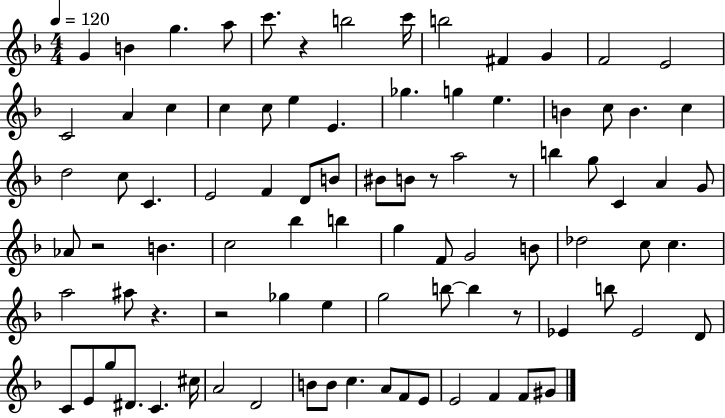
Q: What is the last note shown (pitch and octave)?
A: G#4